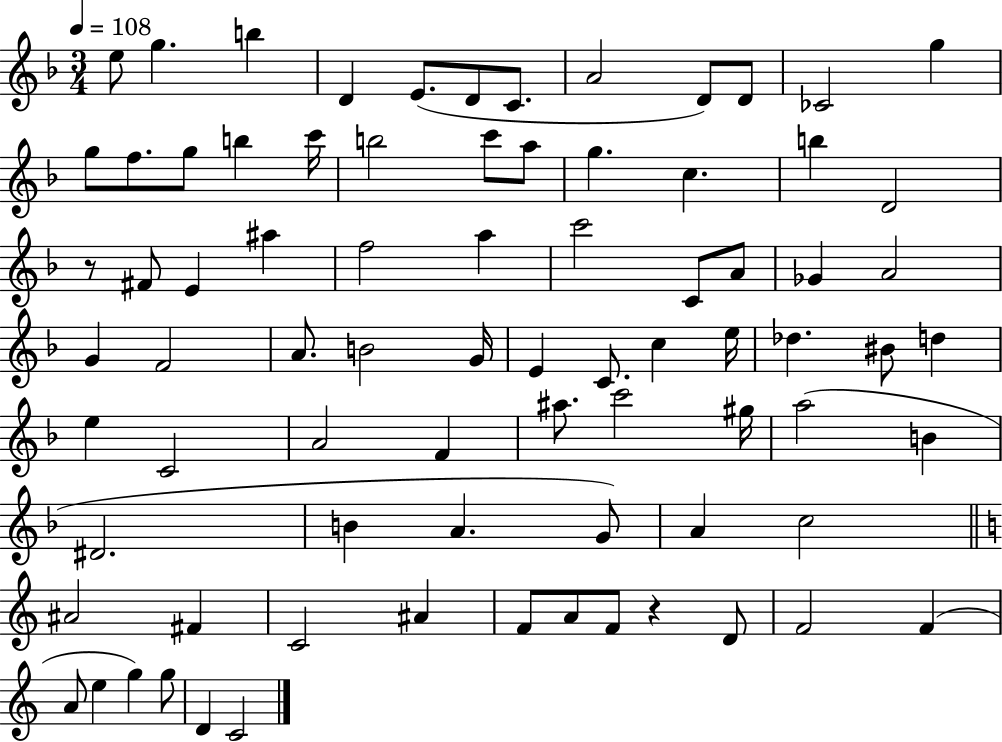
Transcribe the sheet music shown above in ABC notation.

X:1
T:
M:3/4
L:1/8
Q:1/4=108
K:F
e g3 =b2 | D2 (E3/2 D C3/2 | A4 D) D | _C4 g2 |
g f3/2 g =b2 c'/2 | =b4 c' a | g3 c3 | =b2 D4 |
z ^F E2 ^a2 | f4 a2 | c'4 C A | _G2 A4 |
G2 F4 | A3/2 =B4 G/2 | E2 C3/2 c2 e/2 | _d3 ^B =d2 |
e2 C4 | A4 F2 | ^a3/2 c'4 ^g/2 | (a4 =B2 |
^D6 | =B2 A3 G) | A2 c4 ||
K:Am
^A4 ^F2 | C4 ^A2 | F A F z2 D | F4 (F2 |
A e2 g2) g | D2 C4 |]